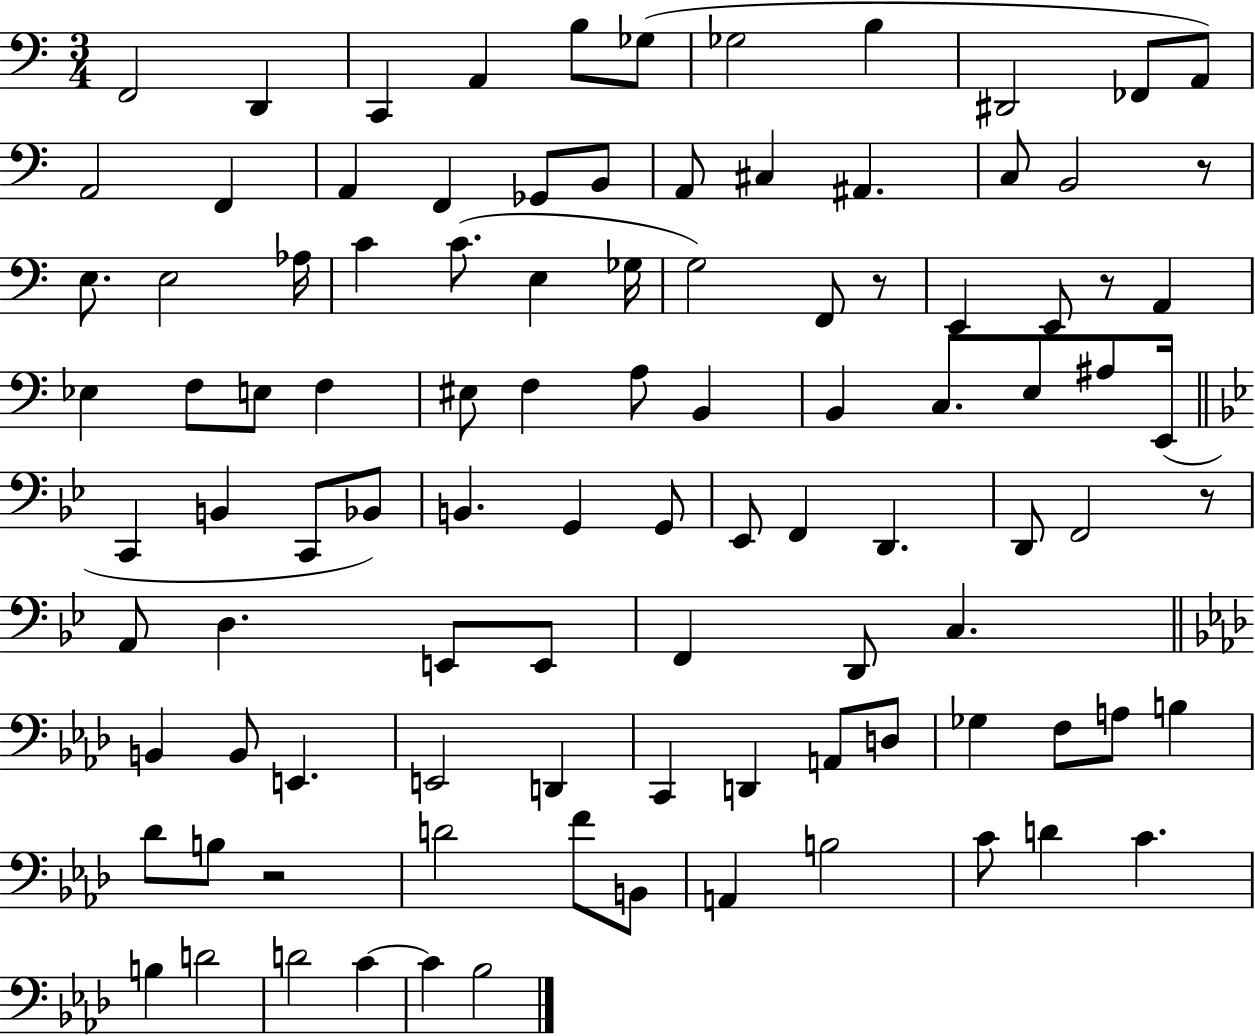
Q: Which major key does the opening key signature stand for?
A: C major